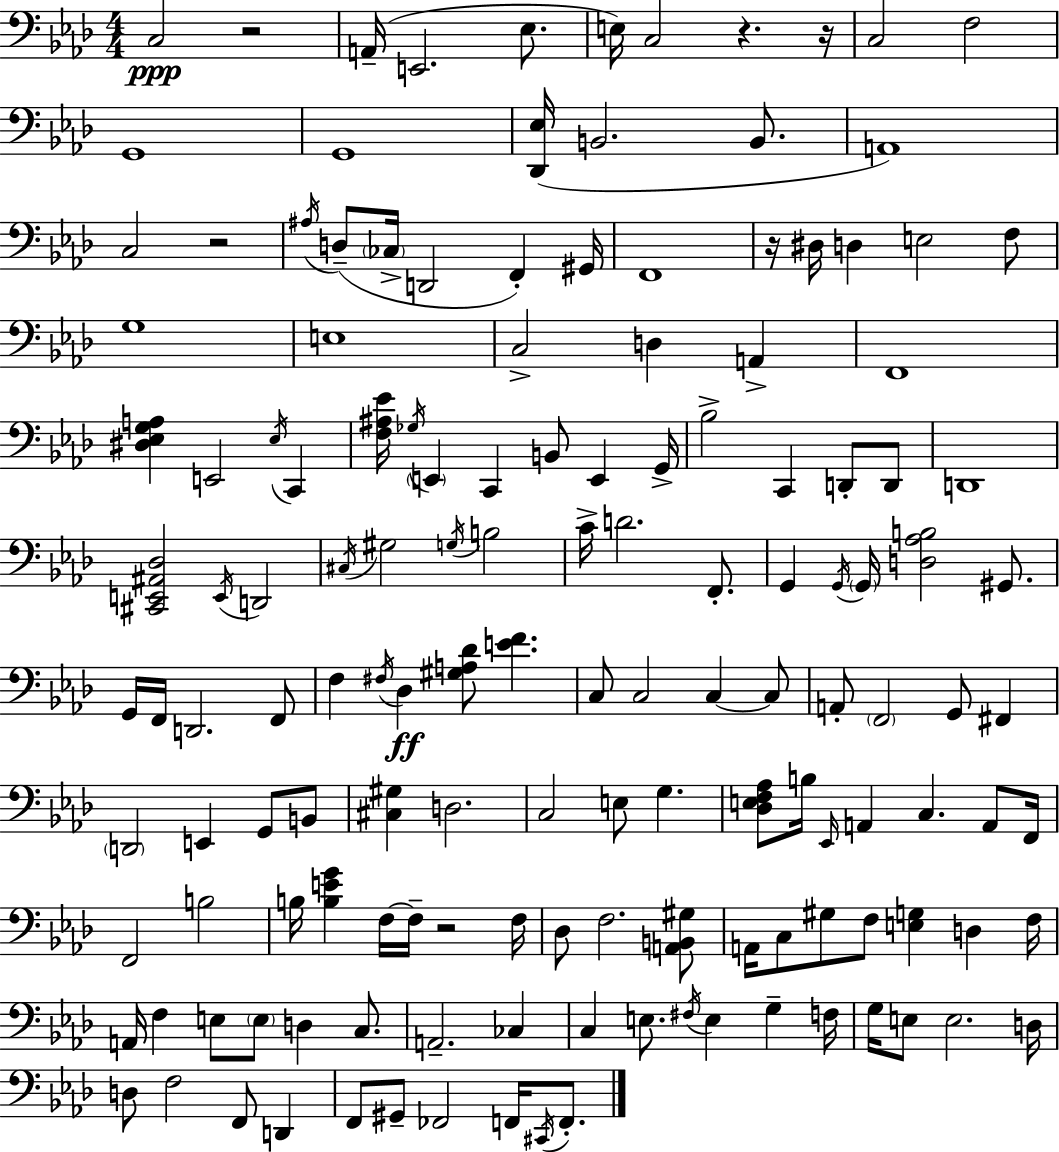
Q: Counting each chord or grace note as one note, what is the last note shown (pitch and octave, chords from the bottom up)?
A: F2